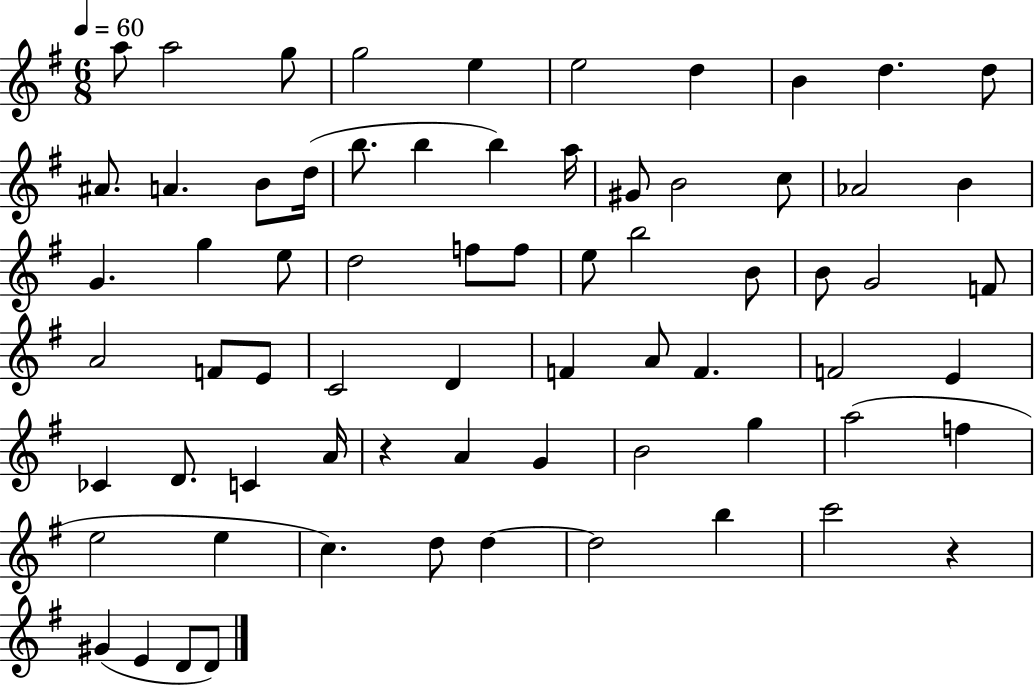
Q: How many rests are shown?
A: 2